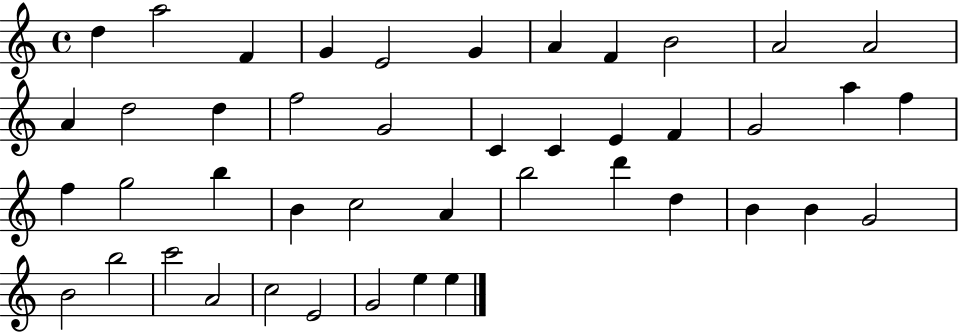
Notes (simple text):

D5/q A5/h F4/q G4/q E4/h G4/q A4/q F4/q B4/h A4/h A4/h A4/q D5/h D5/q F5/h G4/h C4/q C4/q E4/q F4/q G4/h A5/q F5/q F5/q G5/h B5/q B4/q C5/h A4/q B5/h D6/q D5/q B4/q B4/q G4/h B4/h B5/h C6/h A4/h C5/h E4/h G4/h E5/q E5/q